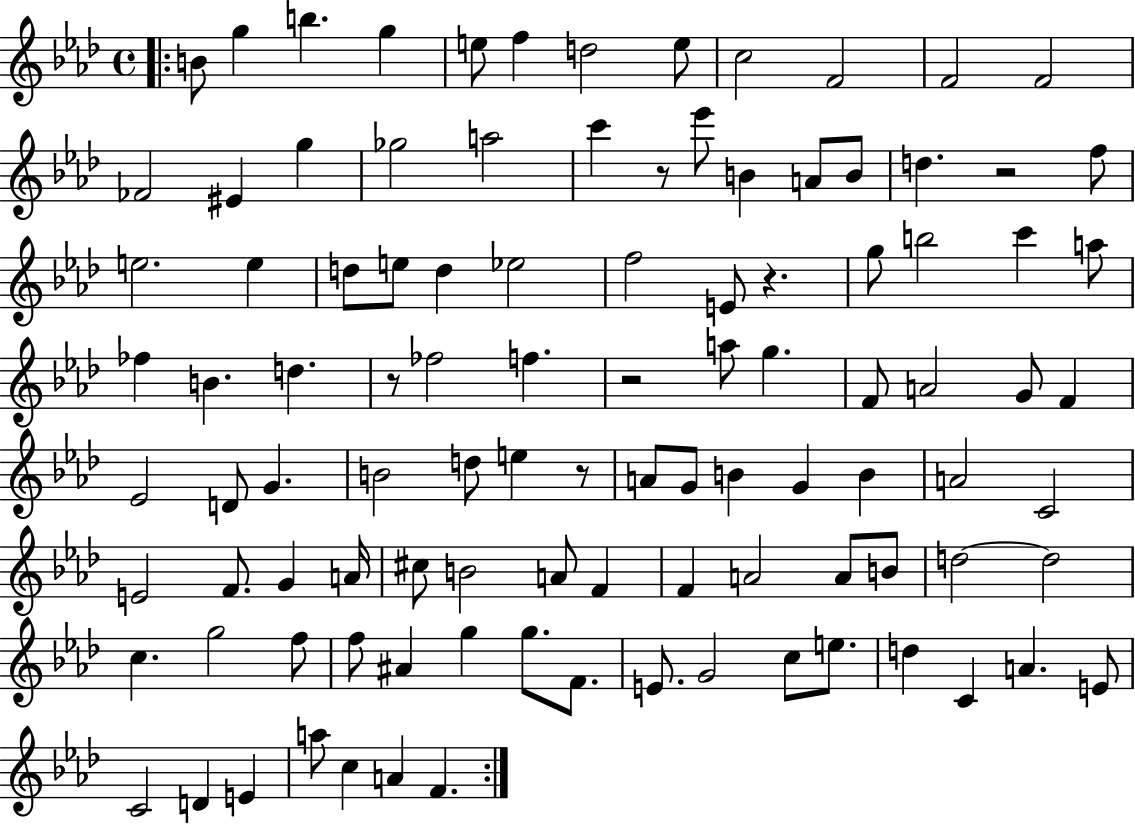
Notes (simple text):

B4/e G5/q B5/q. G5/q E5/e F5/q D5/h E5/e C5/h F4/h F4/h F4/h Fb4/h E#4/q G5/q Gb5/h A5/h C6/q R/e Eb6/e B4/q A4/e B4/e D5/q. R/h F5/e E5/h. E5/q D5/e E5/e D5/q Eb5/h F5/h E4/e R/q. G5/e B5/h C6/q A5/e Fb5/q B4/q. D5/q. R/e Fb5/h F5/q. R/h A5/e G5/q. F4/e A4/h G4/e F4/q Eb4/h D4/e G4/q. B4/h D5/e E5/q R/e A4/e G4/e B4/q G4/q B4/q A4/h C4/h E4/h F4/e. G4/q A4/s C#5/e B4/h A4/e F4/q F4/q A4/h A4/e B4/e D5/h D5/h C5/q. G5/h F5/e F5/e A#4/q G5/q G5/e. F4/e. E4/e. G4/h C5/e E5/e. D5/q C4/q A4/q. E4/e C4/h D4/q E4/q A5/e C5/q A4/q F4/q.